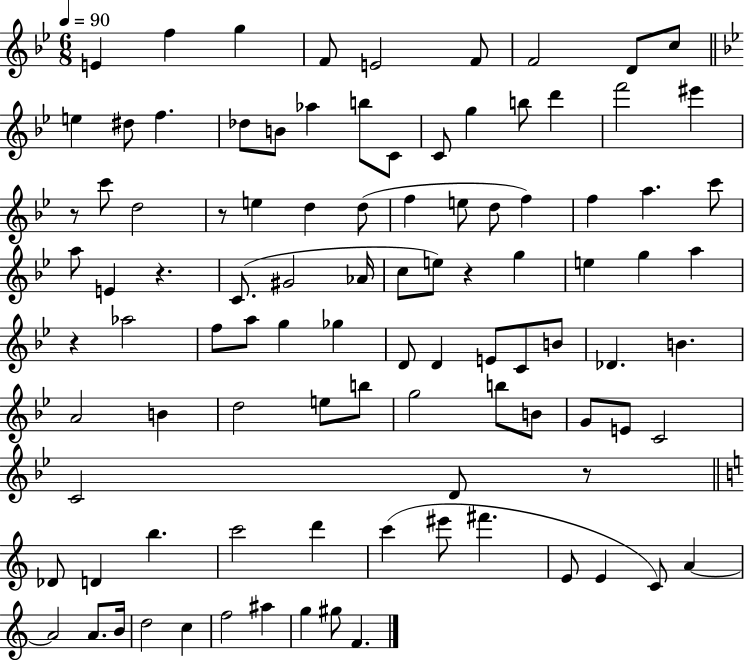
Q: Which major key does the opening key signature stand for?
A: Bb major